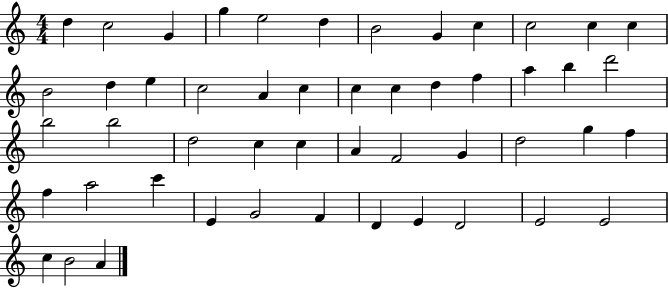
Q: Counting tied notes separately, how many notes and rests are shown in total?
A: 50